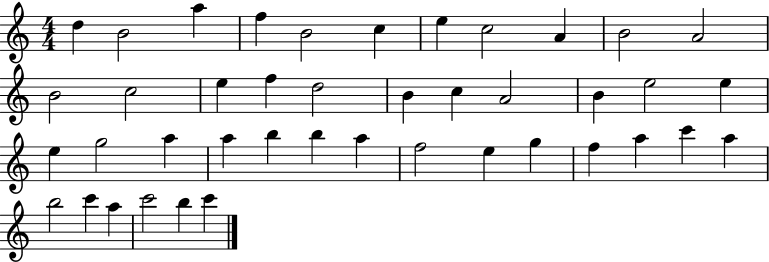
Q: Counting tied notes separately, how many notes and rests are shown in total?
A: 42